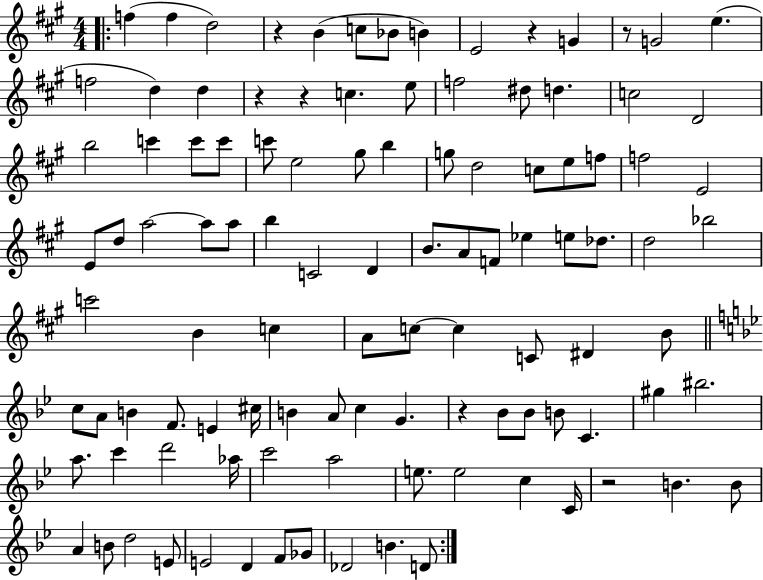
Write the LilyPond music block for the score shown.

{
  \clef treble
  \numericTimeSignature
  \time 4/4
  \key a \major
  \repeat volta 2 { \bar ".|:" f''4( f''4 d''2) | r4 b'4( c''8 bes'8 b'4) | e'2 r4 g'4 | r8 g'2 e''4.( | \break f''2 d''4) d''4 | r4 r4 c''4. e''8 | f''2 dis''8 d''4. | c''2 d'2 | \break b''2 c'''4 c'''8 c'''8 | c'''8 e''2 gis''8 b''4 | g''8 d''2 c''8 e''8 f''8 | f''2 e'2 | \break e'8 d''8 a''2~ a''8 a''8 | b''4 c'2 d'4 | b'8. a'8 f'8 ees''4 e''8 des''8. | d''2 bes''2 | \break c'''2 b'4 c''4 | a'8 c''8~ c''4 c'8 dis'4 b'8 | \bar "||" \break \key g \minor c''8 a'8 b'4 f'8. e'4 cis''16 | b'4 a'8 c''4 g'4. | r4 bes'8 bes'8 b'8 c'4. | gis''4 bis''2. | \break a''8. c'''4 d'''2 aes''16 | c'''2 a''2 | e''8. e''2 c''4 c'16 | r2 b'4. b'8 | \break a'4 b'8 d''2 e'8 | e'2 d'4 f'8 ges'8 | des'2 b'4. d'8 | }
}